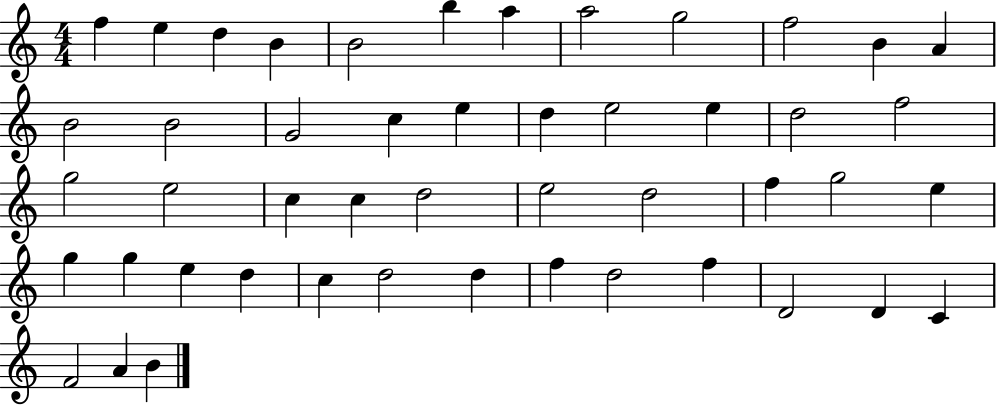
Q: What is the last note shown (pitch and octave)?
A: B4